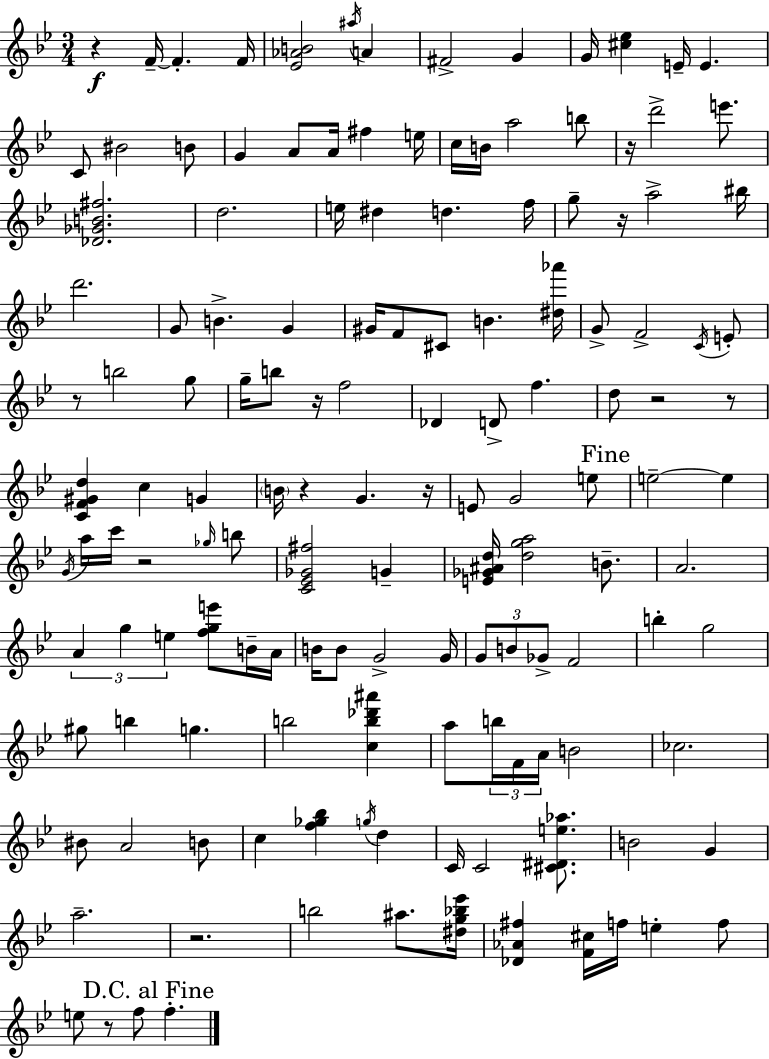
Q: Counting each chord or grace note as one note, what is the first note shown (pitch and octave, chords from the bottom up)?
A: F4